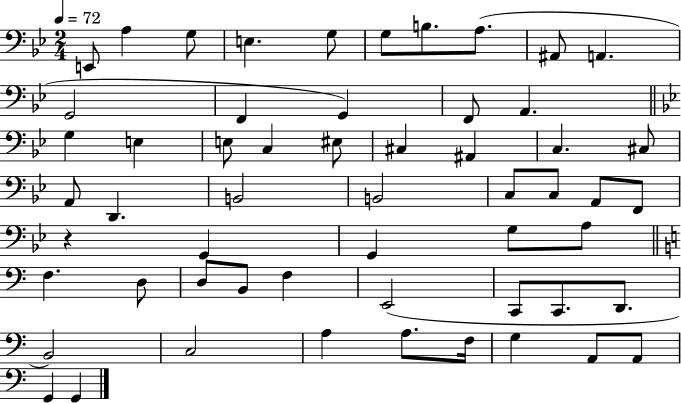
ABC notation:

X:1
T:
M:2/4
L:1/8
Q:1/4=72
K:Bb clef=bass
=E,, A,2 G, | =E,3 G, | G, =B,3/2 (A,3/2 | ^A,, =A,,3 |
G,,4 | F,,2 G,,2) | F,, A,,3 ||
K:Gm clef=bass
G,2 =E,2 | =E, C,2 ^E, | ^C,2 ^A,,2 | C,3 ^C, |
A,, D,,3 | =B,,4 | =B,,4 | C, C, A,, F,, |
z2 G,,2 | G,,2 G, A, ||
K:Am clef=bass
F,3 D, | D, B,, F,2 | (E,,4 | C,, C,,3/2 D,,3/2 |
B,,4) | C,4 | A,2 A,3/2 F,/2 | G,2 A,, A,, |
G,,2 G,,2 |]